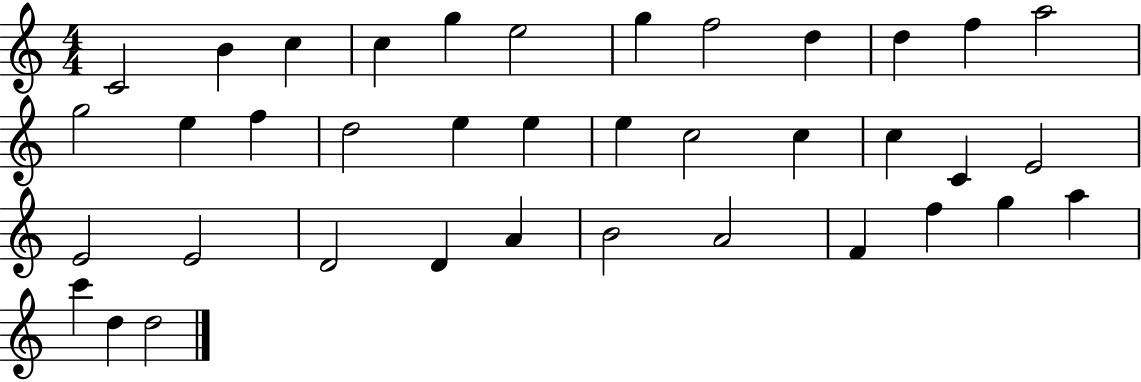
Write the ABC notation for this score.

X:1
T:
M:4/4
L:1/8
K:C
C4 B2 c2 | c2 g2 e4 | g2 f4 d2 | d2 f2 a4 |
g4 e2 f2 | d4 e2 e2 | e2 c4 c2 | c2 C2 E4 |
E4 E4 | D4 D2 A2 | B4 A4 | F2 f2 g2 a2 |
c'2 d2 d4 |]